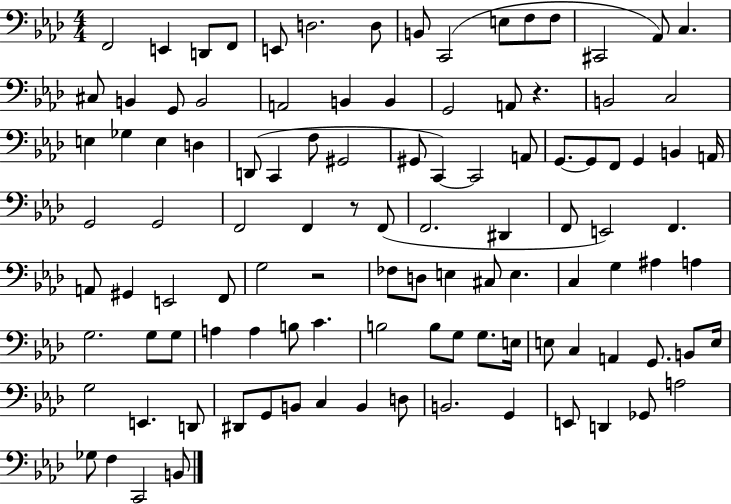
F2/h E2/q D2/e F2/e E2/e D3/h. D3/e B2/e C2/h E3/e F3/e F3/e C#2/h Ab2/e C3/q. C#3/e B2/q G2/e B2/h A2/h B2/q B2/q G2/h A2/e R/q. B2/h C3/h E3/q Gb3/q E3/q D3/q D2/e C2/q F3/e G#2/h G#2/e C2/q C2/h A2/e G2/e. G2/e F2/e G2/q B2/q A2/s G2/h G2/h F2/h F2/q R/e F2/e F2/h. D#2/q F2/e E2/h F2/q. A2/e G#2/q E2/h F2/e G3/h R/h Fb3/e D3/e E3/q C#3/e E3/q. C3/q G3/q A#3/q A3/q G3/h. G3/e G3/e A3/q A3/q B3/e C4/q. B3/h B3/e G3/e G3/e. E3/s E3/e C3/q A2/q G2/e. B2/e E3/s G3/h E2/q. D2/e D#2/e G2/e B2/e C3/q B2/q D3/e B2/h. G2/q E2/e D2/q Gb2/e A3/h Gb3/e F3/q C2/h B2/e